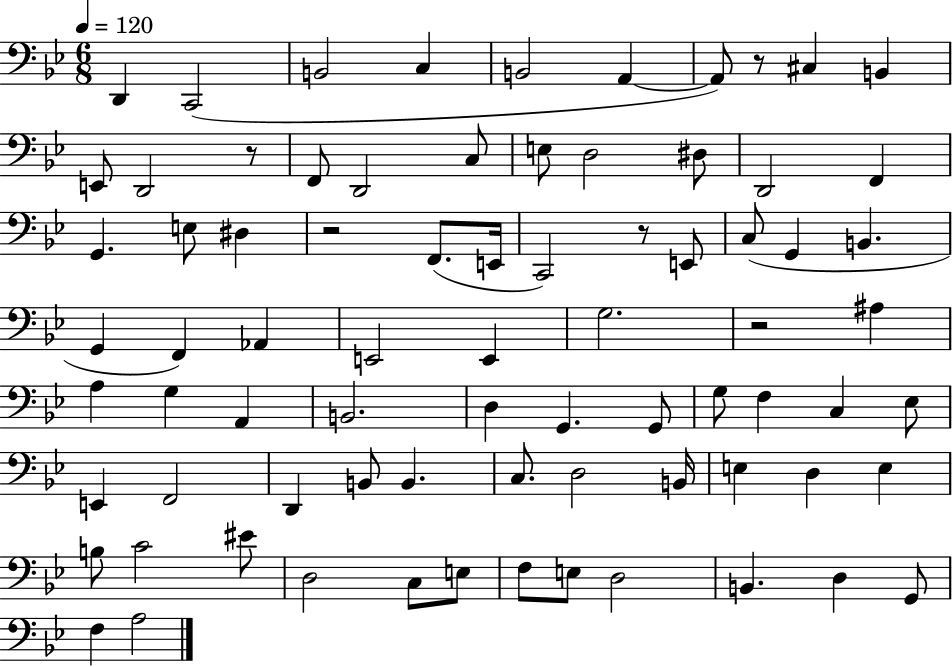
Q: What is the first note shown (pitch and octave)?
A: D2